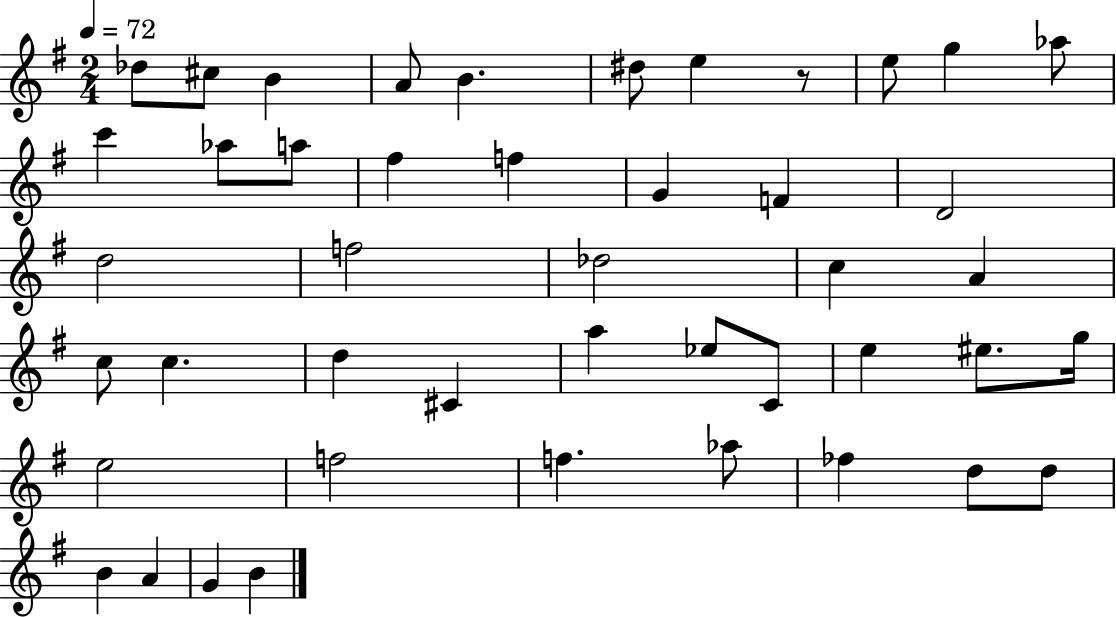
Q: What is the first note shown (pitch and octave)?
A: Db5